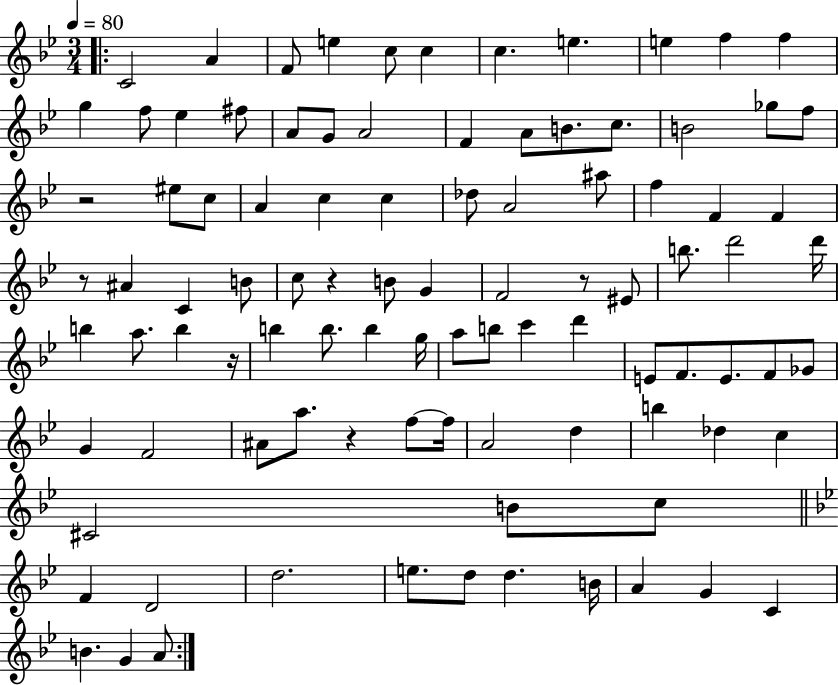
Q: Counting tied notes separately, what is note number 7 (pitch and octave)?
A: C5